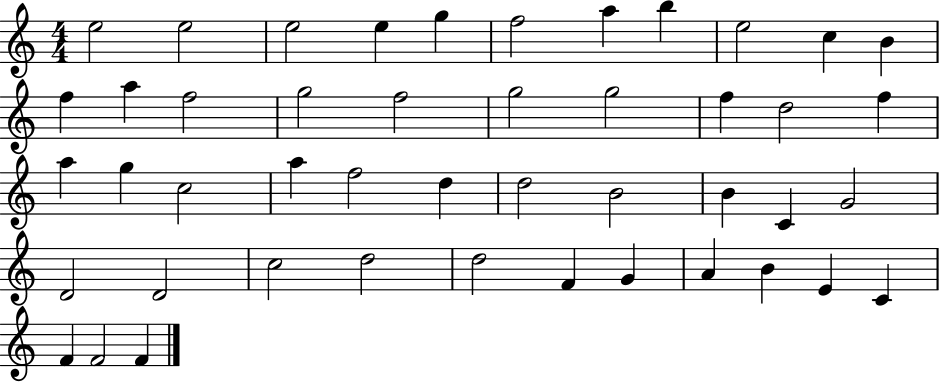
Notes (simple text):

E5/h E5/h E5/h E5/q G5/q F5/h A5/q B5/q E5/h C5/q B4/q F5/q A5/q F5/h G5/h F5/h G5/h G5/h F5/q D5/h F5/q A5/q G5/q C5/h A5/q F5/h D5/q D5/h B4/h B4/q C4/q G4/h D4/h D4/h C5/h D5/h D5/h F4/q G4/q A4/q B4/q E4/q C4/q F4/q F4/h F4/q